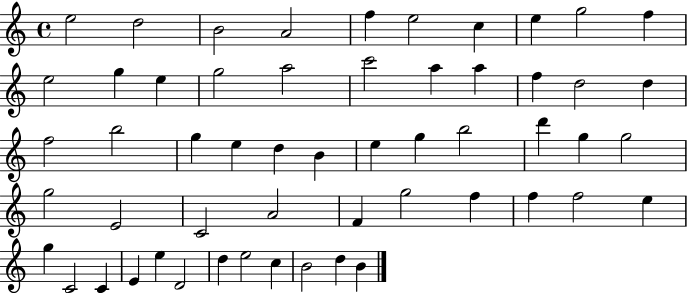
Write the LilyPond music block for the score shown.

{
  \clef treble
  \time 4/4
  \defaultTimeSignature
  \key c \major
  e''2 d''2 | b'2 a'2 | f''4 e''2 c''4 | e''4 g''2 f''4 | \break e''2 g''4 e''4 | g''2 a''2 | c'''2 a''4 a''4 | f''4 d''2 d''4 | \break f''2 b''2 | g''4 e''4 d''4 b'4 | e''4 g''4 b''2 | d'''4 g''4 g''2 | \break g''2 e'2 | c'2 a'2 | f'4 g''2 f''4 | f''4 f''2 e''4 | \break g''4 c'2 c'4 | e'4 e''4 d'2 | d''4 e''2 c''4 | b'2 d''4 b'4 | \break \bar "|."
}